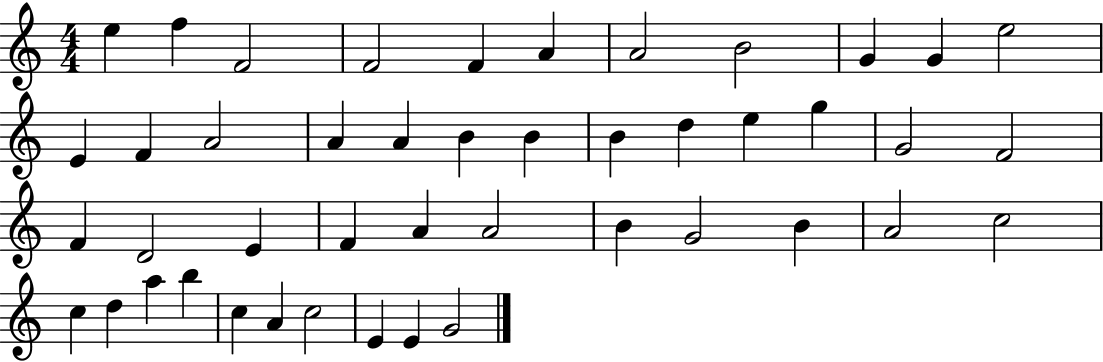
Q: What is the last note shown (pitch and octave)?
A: G4